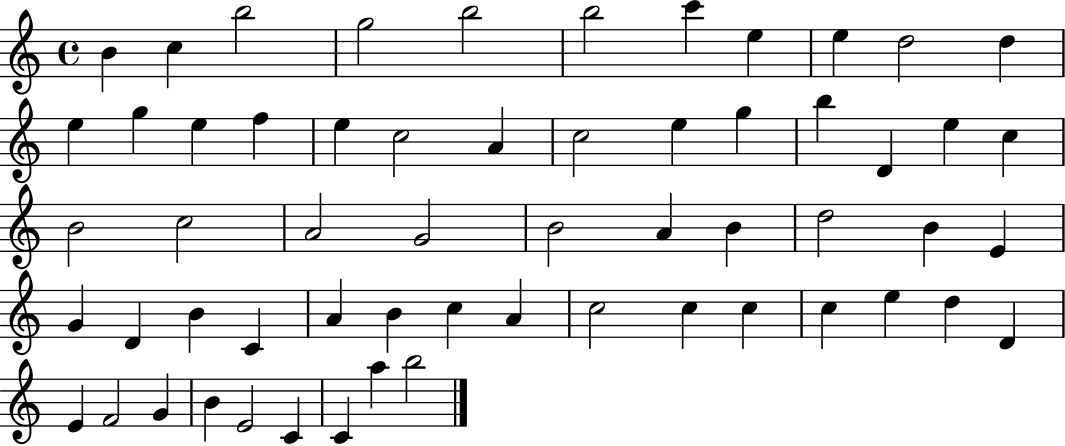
{
  \clef treble
  \time 4/4
  \defaultTimeSignature
  \key c \major
  b'4 c''4 b''2 | g''2 b''2 | b''2 c'''4 e''4 | e''4 d''2 d''4 | \break e''4 g''4 e''4 f''4 | e''4 c''2 a'4 | c''2 e''4 g''4 | b''4 d'4 e''4 c''4 | \break b'2 c''2 | a'2 g'2 | b'2 a'4 b'4 | d''2 b'4 e'4 | \break g'4 d'4 b'4 c'4 | a'4 b'4 c''4 a'4 | c''2 c''4 c''4 | c''4 e''4 d''4 d'4 | \break e'4 f'2 g'4 | b'4 e'2 c'4 | c'4 a''4 b''2 | \bar "|."
}